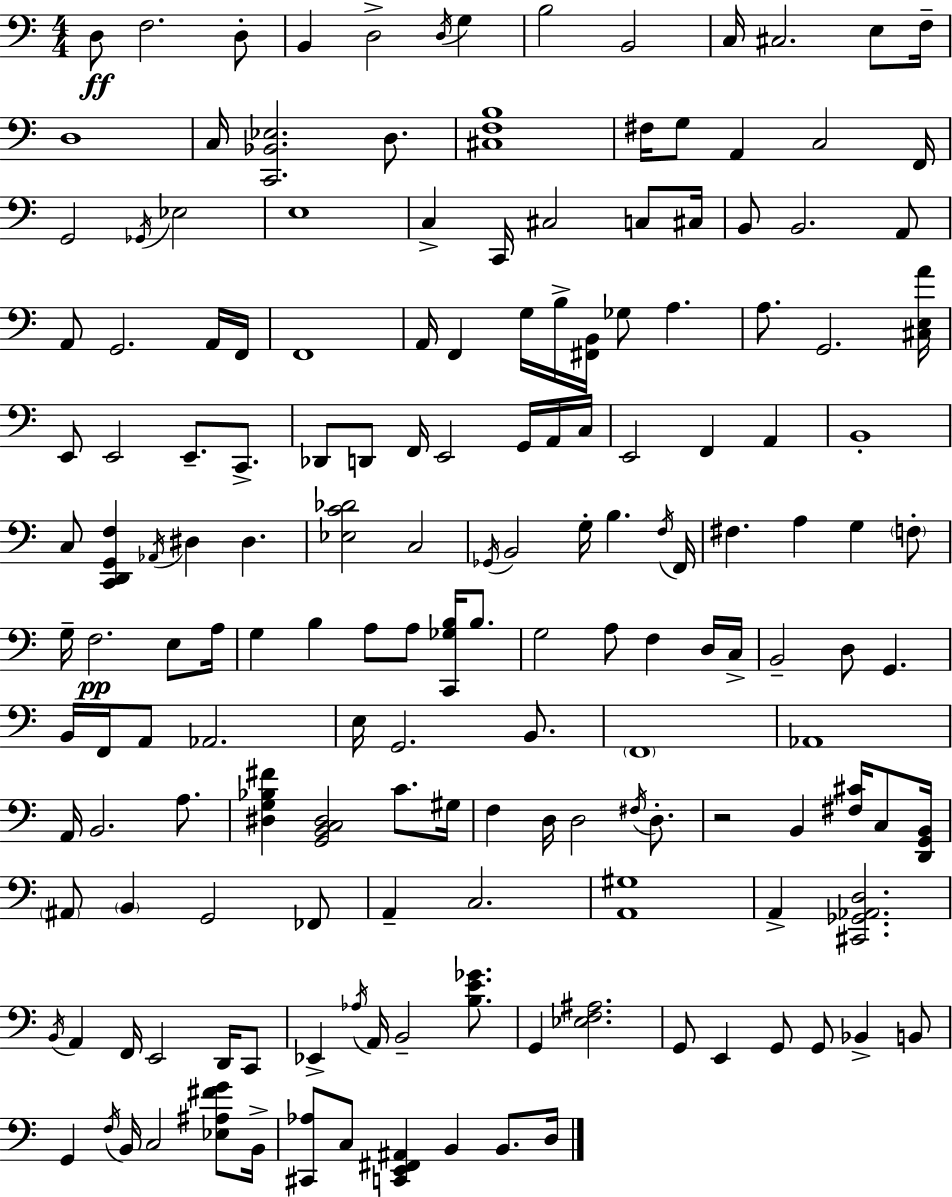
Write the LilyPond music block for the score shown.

{
  \clef bass
  \numericTimeSignature
  \time 4/4
  \key c \major
  d8\ff f2. d8-. | b,4 d2-> \acciaccatura { d16 } g4 | b2 b,2 | c16 cis2. e8 f16-- | \break d1 | c16 <c, bes, ees>2. d8. | <cis f b>1 | fis16 g8 a,4 c2 f,16 | \break g,2 \acciaccatura { ges,16 } ees2 | e1 | c4-> c,16 cis2 c8 cis16 | b,8 b,2. a,8 | \break a,8 g,2. a,16 f,16 | f,1 | a,16 f,4 g16 b16-> <fis, b,>16 ges8 a4. | a8. g,2. <cis e a'>16 | \break e,8 e,2 e,8.-- c,8.-> | des,8 d,8 f,16 e,2 g,16 a,16 c16 | e,2 f,4 a,4 | b,1-. | \break c8 <c, d, g, f>4 \acciaccatura { aes,16 } dis4 dis4. | <ees c' des'>2 c2 | \acciaccatura { ges,16 } b,2 g16-. b4. \acciaccatura { f16 } f,16 | fis4. a4 g4 \parenthesize f8-. | \break g16-- f2.\pp e8 a16 | g4 b4 a8 a8 <c, ges b>16 b8. | g2 a8 f4 d16 c16-> | b,2-- d8 g,4. | \break b,16 f,16 a,8 aes,2. | e16 g,2. b,8. | \parenthesize f,1 | aes,1 | \break a,16 b,2. a8. | <dis g bes fis'>4 <g, b, c dis>2 c'8. gis16 | f4 d16 d2 \acciaccatura { fis16 } d8.-. | r2 b,4 <fis cis'>16 c8 <d, g, b,>16 | \break \parenthesize ais,8 \parenthesize b,4 g,2 fes,8 | a,4-- c2. | <a, gis>1 | a,4-> <cis, ges, aes, d>2. | \break \acciaccatura { b,16 } a,4 f,16 e,2 d,16 c,8 | ees,4-> \acciaccatura { aes16 } a,16 b,2-- <b e' ges'>8. | g,4 <ees f ais>2. | g,8 e,4 g,8 g,8 bes,4-> b,8 | \break g,4 \acciaccatura { f16 } b,16 c2 <ees ais fis' g'>8 b,16-> | <cis, aes>8 c8 <c, e, fis, ais,>4 b,4 b,8. d16 | \bar "|."
}